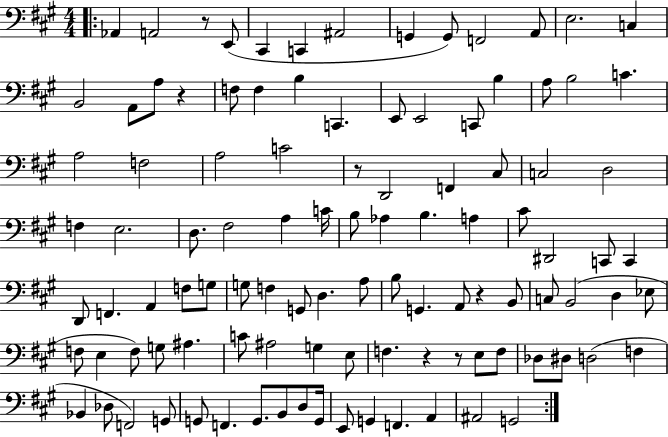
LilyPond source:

{
  \clef bass
  \numericTimeSignature
  \time 4/4
  \key a \major
  \repeat volta 2 { \bar ".|:" aes,4 a,2 r8 e,8( | cis,4 c,4 ais,2 | g,4 g,8) f,2 a,8 | e2. c4 | \break b,2 a,8 a8 r4 | f8 f4 b4 c,4. | e,8 e,2 c,8 b4 | a8 b2 c'4. | \break a2 f2 | a2 c'2 | r8 d,2 f,4 cis8 | c2 d2 | \break f4 e2. | d8. fis2 a4 c'16 | b8 aes4 b4. a4 | cis'8 dis,2 c,8 c,4 | \break d,8 f,4. a,4 f8 g8 | g8 f4 g,8 d4. a8 | b8 g,4. a,8 r4 b,8 | c8 b,2( d4 ees8 | \break f8 e4 f8) g8 ais4. | c'8 ais2 g4 e8 | f4. r4 r8 e8 f8 | des8 dis8 d2( f4 | \break bes,4 des8 f,2) g,8 | g,8 f,4. g,8. b,8 d8 g,16 | e,8 g,4 f,4. a,4 | ais,2 g,2 | \break }
}